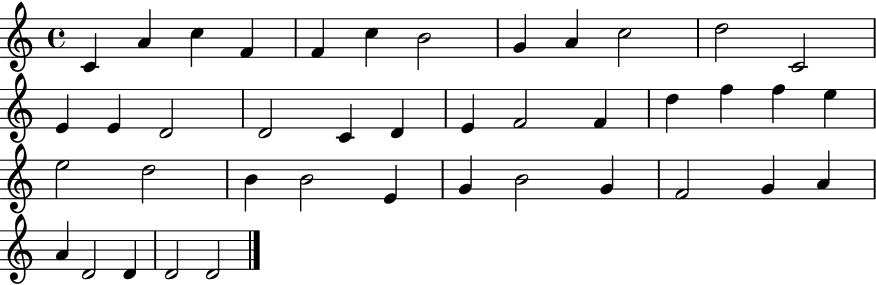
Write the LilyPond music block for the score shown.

{
  \clef treble
  \time 4/4
  \defaultTimeSignature
  \key c \major
  c'4 a'4 c''4 f'4 | f'4 c''4 b'2 | g'4 a'4 c''2 | d''2 c'2 | \break e'4 e'4 d'2 | d'2 c'4 d'4 | e'4 f'2 f'4 | d''4 f''4 f''4 e''4 | \break e''2 d''2 | b'4 b'2 e'4 | g'4 b'2 g'4 | f'2 g'4 a'4 | \break a'4 d'2 d'4 | d'2 d'2 | \bar "|."
}